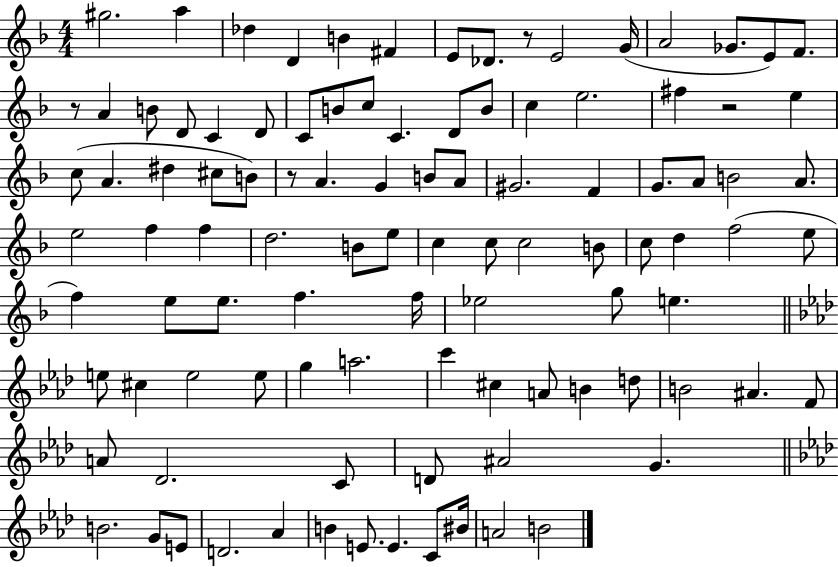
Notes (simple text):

G#5/h. A5/q Db5/q D4/q B4/q F#4/q E4/e Db4/e. R/e E4/h G4/s A4/h Gb4/e. E4/e F4/e. R/e A4/q B4/e D4/e C4/q D4/e C4/e B4/e C5/e C4/q. D4/e B4/e C5/q E5/h. F#5/q R/h E5/q C5/e A4/q. D#5/q C#5/e B4/e R/e A4/q. G4/q B4/e A4/e G#4/h. F4/q G4/e. A4/e B4/h A4/e. E5/h F5/q F5/q D5/h. B4/e E5/e C5/q C5/e C5/h B4/e C5/e D5/q F5/h E5/e F5/q E5/e E5/e. F5/q. F5/s Eb5/h G5/e E5/q. E5/e C#5/q E5/h E5/e G5/q A5/h. C6/q C#5/q A4/e B4/q D5/e B4/h A#4/q. F4/e A4/e Db4/h. C4/e D4/e A#4/h G4/q. B4/h. G4/e E4/e D4/h. Ab4/q B4/q E4/e. E4/q. C4/e B#4/s A4/h B4/h